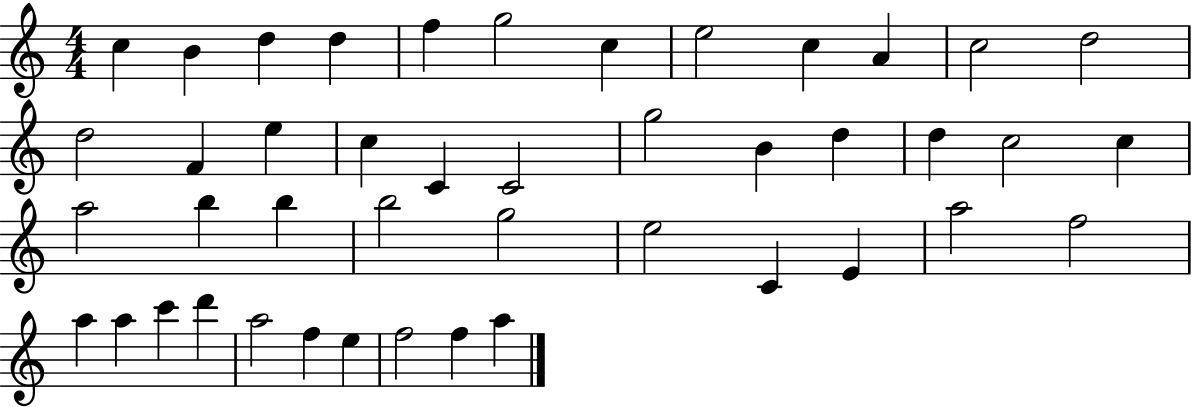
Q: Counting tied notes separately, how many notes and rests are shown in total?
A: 44